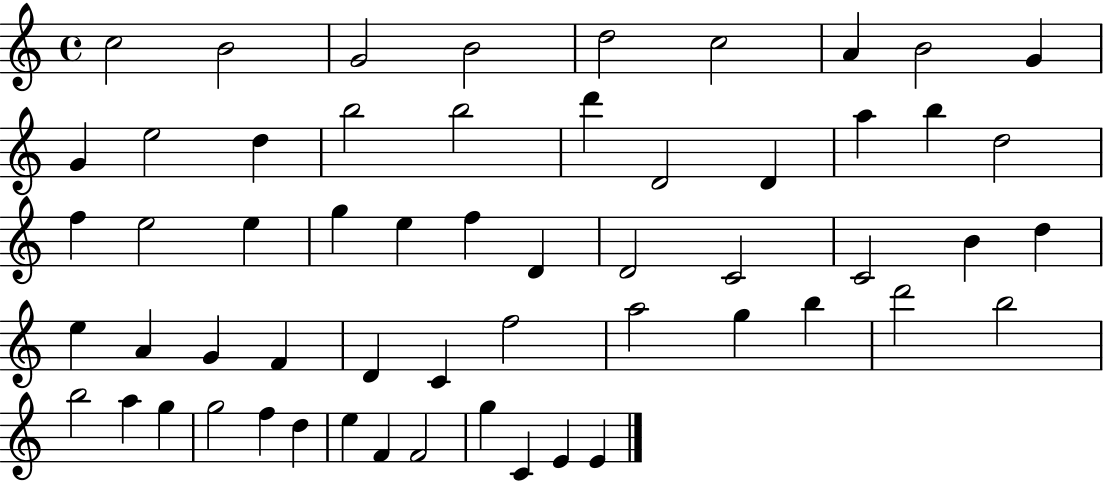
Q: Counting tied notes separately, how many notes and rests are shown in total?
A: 57